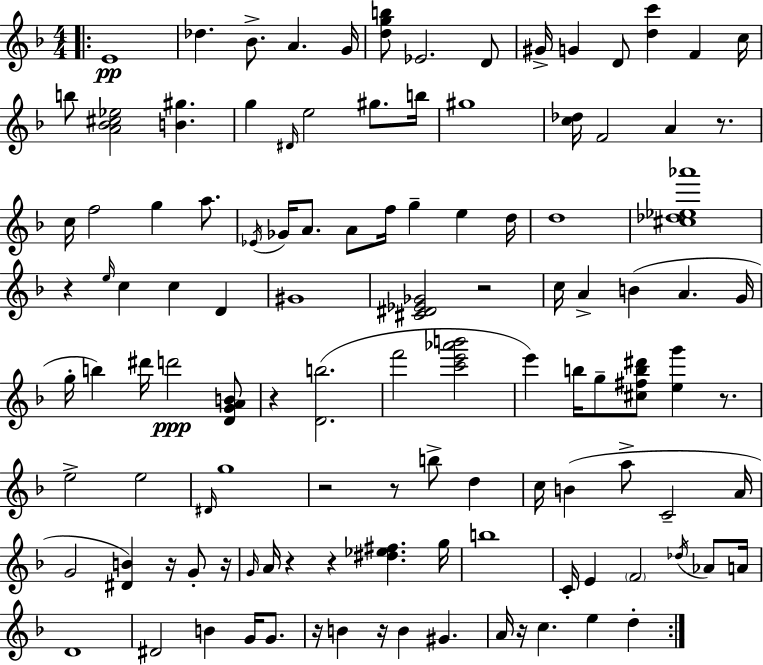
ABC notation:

X:1
T:
M:4/4
L:1/8
K:Dm
|: !pp!E8 | _d3 !accent!B3/2 A3 G/2 | [dg=b] _E6 D | !accent!^G/2 =G2 D [dc']2 F2 c/2 |
=b [A_B^c_e]4 [=B^g]3 | g2 {^D/2} e4 ^g3/2 =b/2 | ^g8 | [c_d]/2 F4 A2 z3/2 |
c/2 f4 g2 a3/2 | {/_E/2} _G/2 A3/2 A f/2 !tenuto!=g2 =e2 d/2 | d8 | [^c_d_e_a']8 |
z2 {e/2} c2 c2 D2 | ^G8 | [^C^D_E_G]4 z4 | c/2 !accent!A2 (=B2 A3 G/2 |
.g/2 =b2) ^d'/2 !ppp!=d'4 [=DGA=B] | z2 ([D=b]6 | f'4 [c'e'_a'=b']4 | e'2) =b/2 !tenuto!g [^c^f=b^d'] [eg']2 z3/2 |
!accent!e4 e4 | {^D/2} g8 | z4 z !accent!=b d2 | c/2 (=B2 !accent!a !tenuto!C4 A/2 |
G4 [^D=B]2) z/2 .G z/2 | {G/2} A/2 z2 z2 [^d_e^f]3 g/2 | =b8 | .C/2 E2 F4 {/_d/2} _A =A/2 |
D8 | ^D4 =B2 G/2 G3/2 | z/2 =B2 z/2 =B2 ^G3 | A/2 z/2 c3 e2 .d2 :|